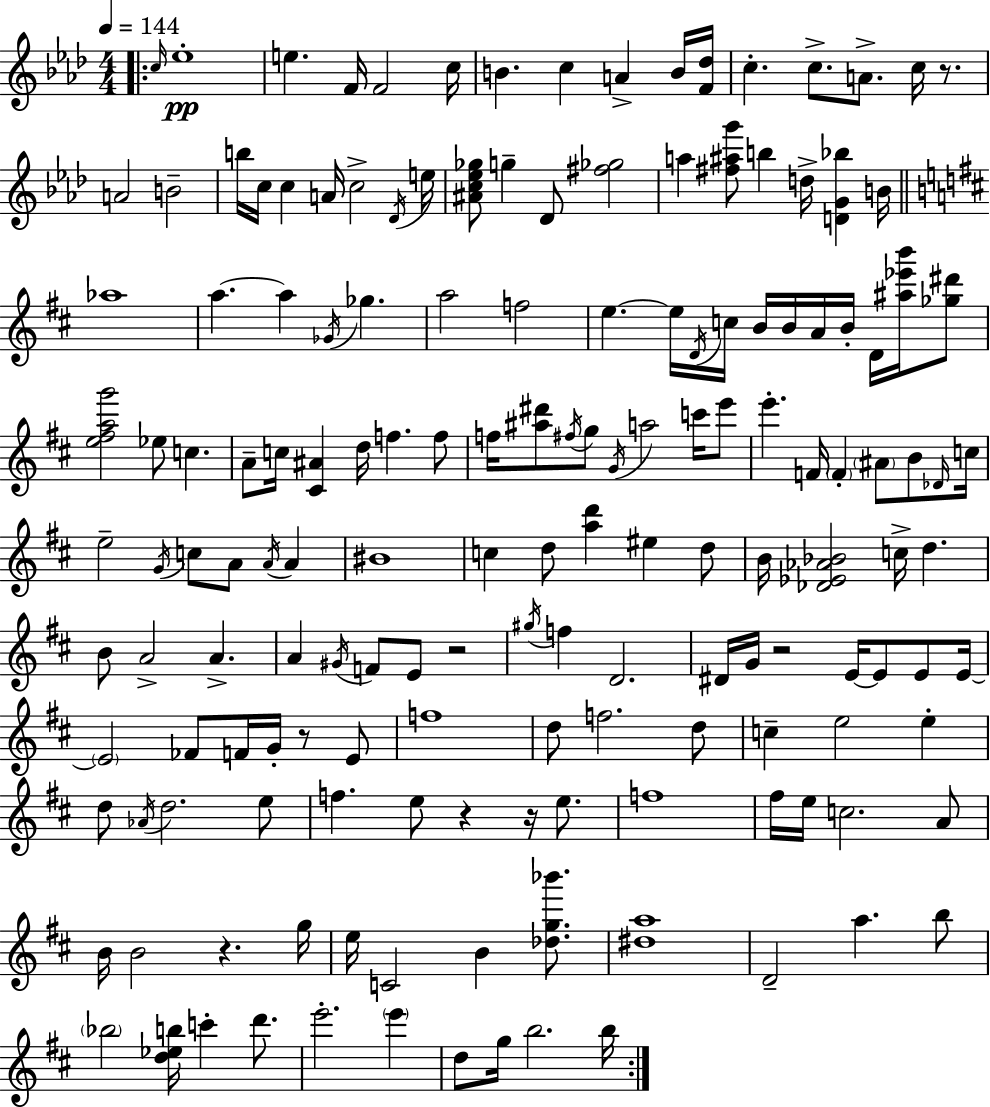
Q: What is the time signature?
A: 4/4